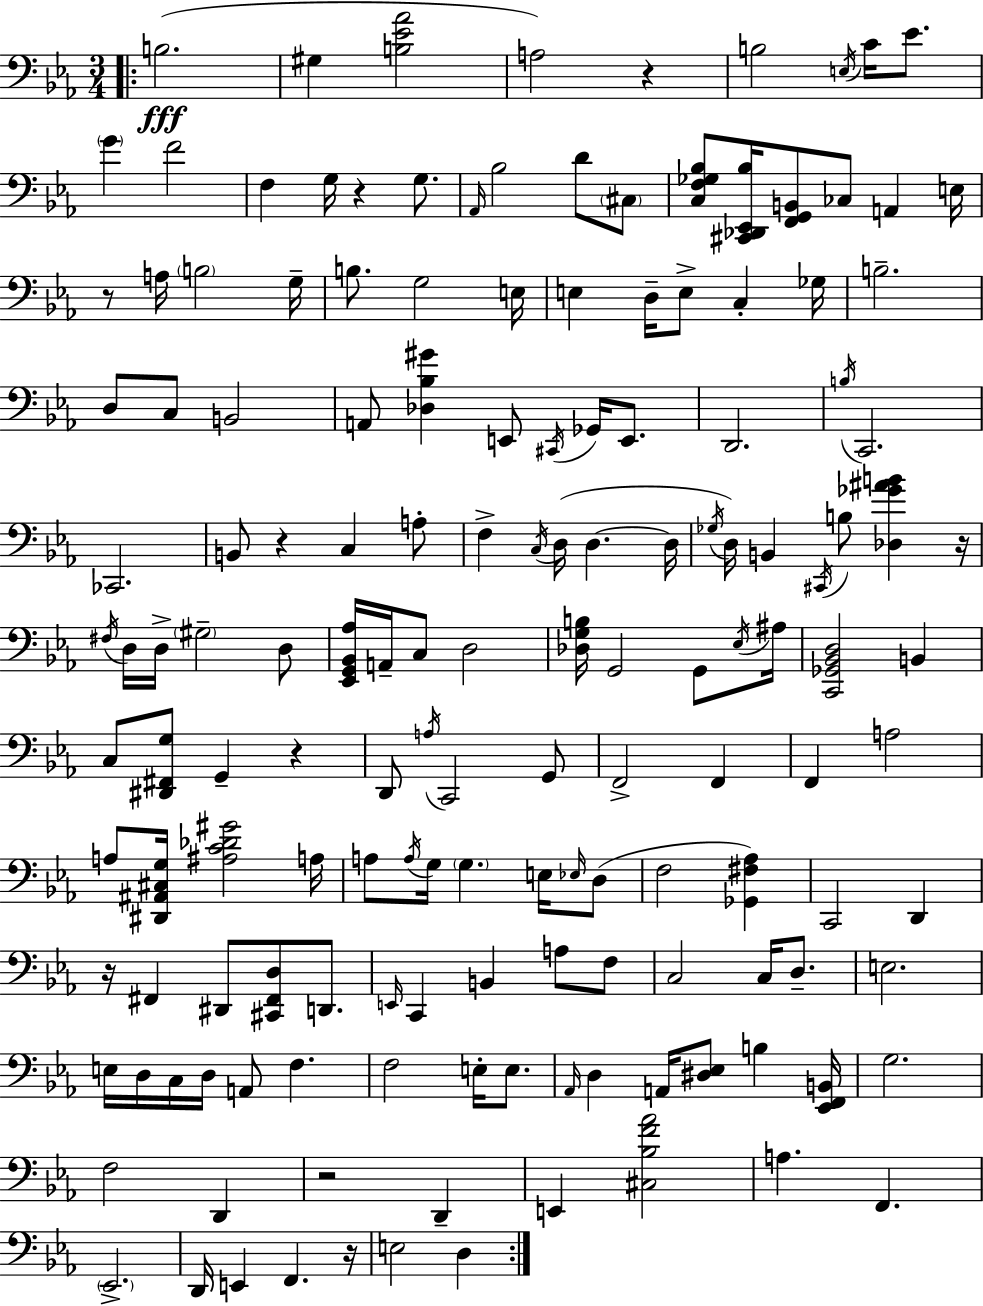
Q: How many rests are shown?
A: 9